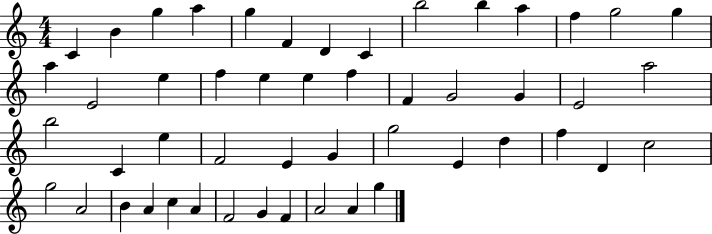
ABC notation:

X:1
T:
M:4/4
L:1/8
K:C
C2 B2 g2 a2 | g2 F2 D2 C2 | b4 b2 a2 | f2 g4 g2 |
a2 E4 e2 | f2 e2 e2 f2 | F2 G4 G2 | E4 a4 |
b4 C2 e2 | F4 E2 G2 | g4 E2 d2 | f2 D2 c4 |
g4 A4 | B2 A2 c2 A2 | F4 G2 F2 | A4 A2 g2 |]